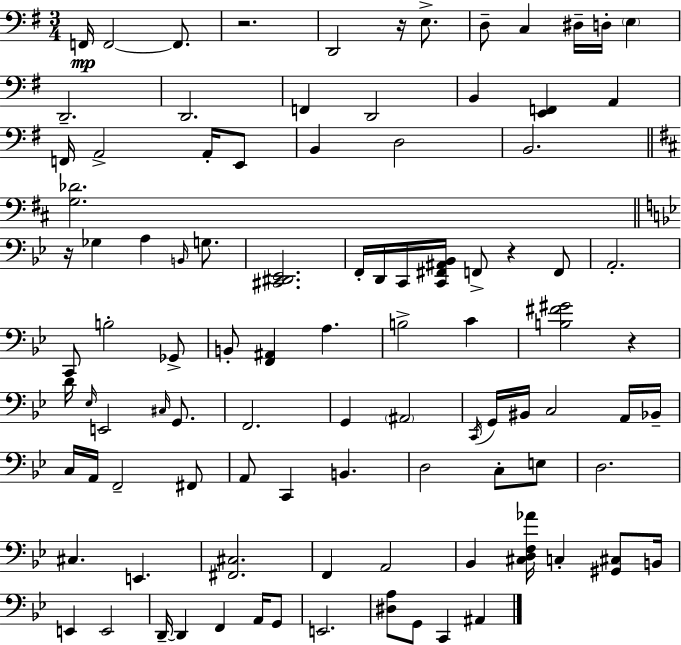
F2/s F2/h F2/e. R/h. D2/h R/s E3/e. D3/e C3/q D#3/s D3/s E3/q D2/h. D2/h. F2/q D2/h B2/q [E2,F2]/q A2/q F2/s A2/h A2/s E2/e B2/q D3/h B2/h. [G3,Db4]/h. R/s Gb3/q A3/q {B2/s} G3/e. [C#2,D#2,Eb2]/h. F2/s D2/s C2/s [C2,F#2,A#2,Bb2]/s F2/e R/q F2/e A2/h. C2/e B3/h Gb2/e B2/e [F2,A#2]/q A3/q. B3/h C4/q [B3,F#4,G#4]/h R/q D4/s {Eb3/s} E2/h {C#3/s} G2/e. F2/h. G2/q A#2/h {C2/s} G2/s B#2/s C3/h A2/s Bb2/s C3/s A2/s F2/h F#2/e A2/e C2/q B2/q. D3/h C3/e E3/e D3/h. C#3/q. E2/q. [F#2,C#3]/h. F2/q A2/h Bb2/q [C#3,D3,F3,Ab4]/s C3/q [G#2,C#3]/e B2/s E2/q E2/h D2/s D2/q F2/q A2/s G2/e E2/h. [D#3,A3]/e G2/e C2/q A#2/q